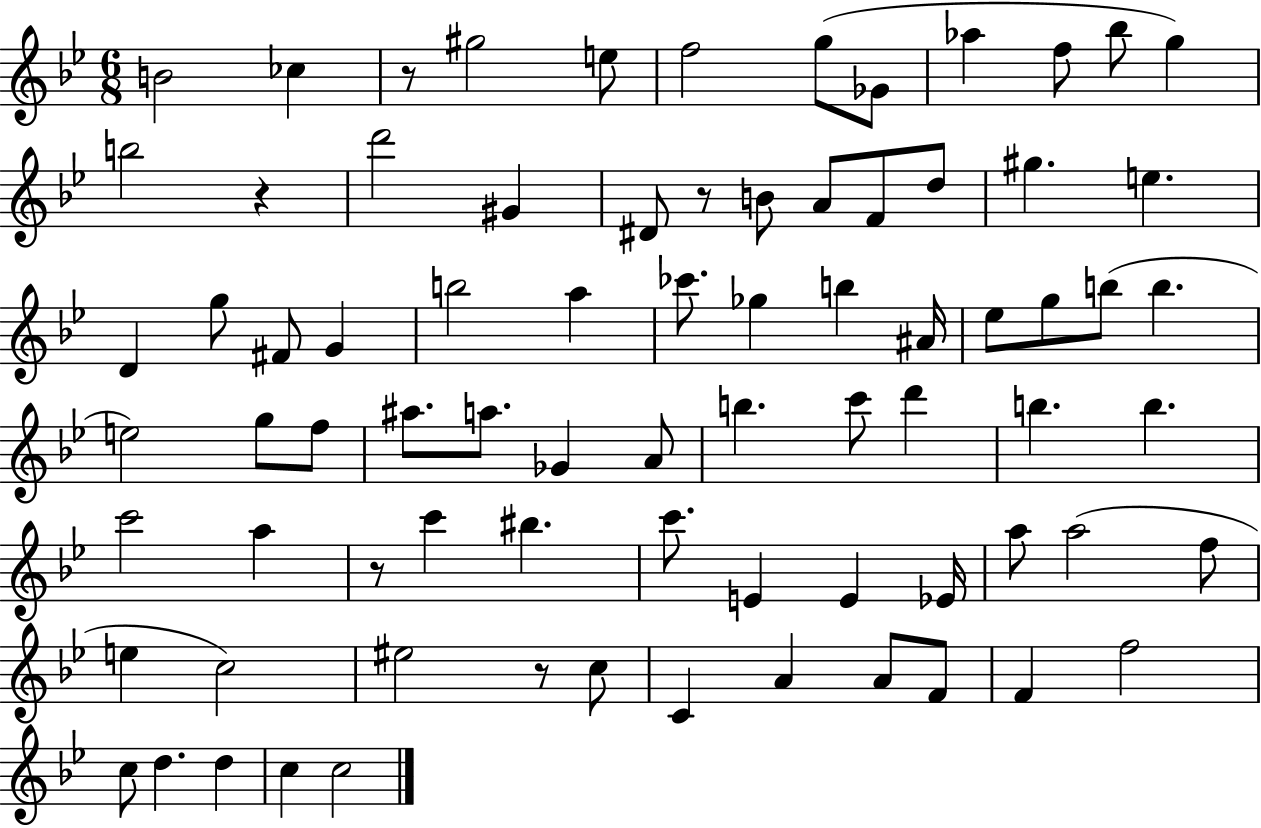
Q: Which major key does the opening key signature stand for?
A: Bb major